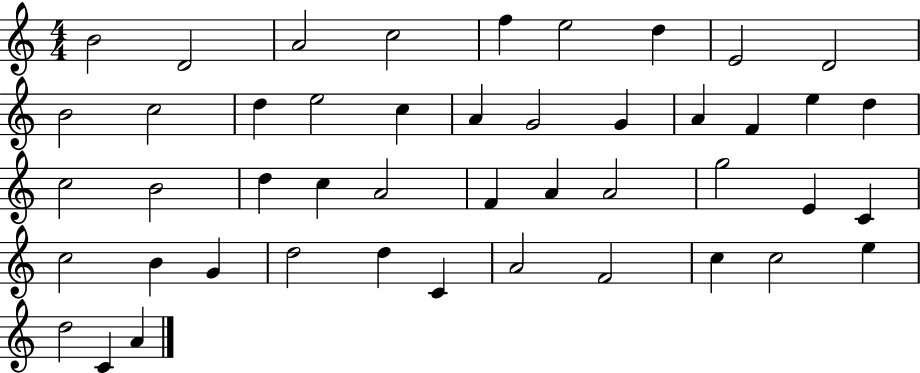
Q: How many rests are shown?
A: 0